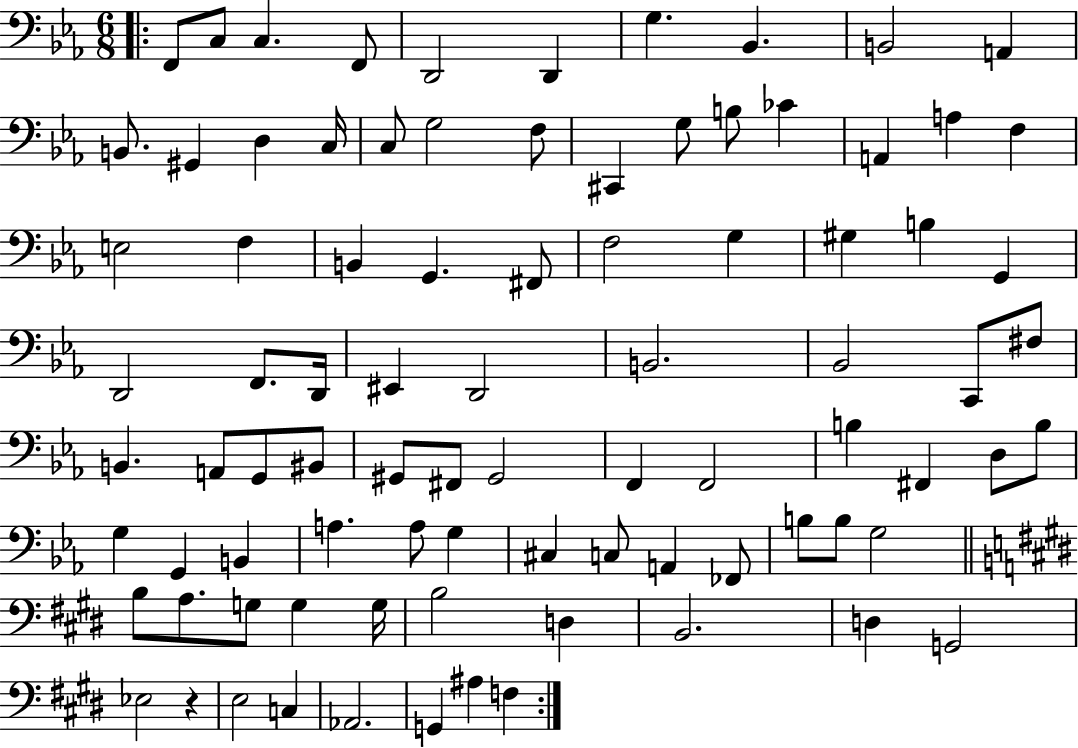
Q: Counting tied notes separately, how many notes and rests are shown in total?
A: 87